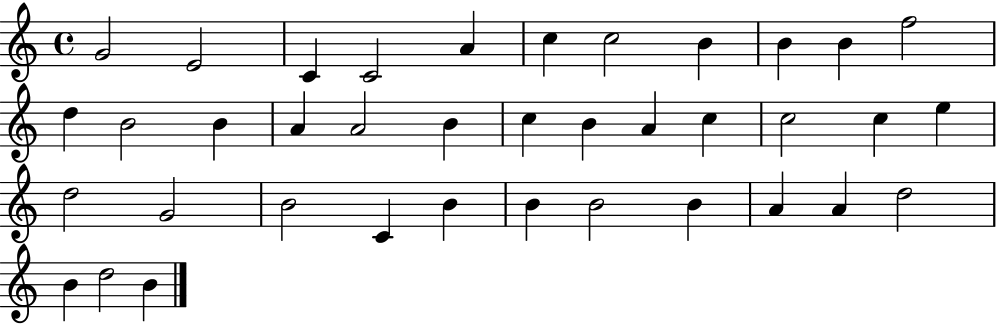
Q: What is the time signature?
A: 4/4